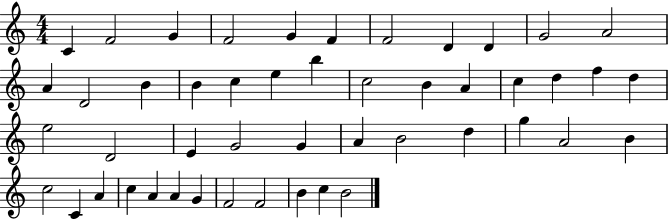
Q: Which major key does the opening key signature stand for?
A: C major